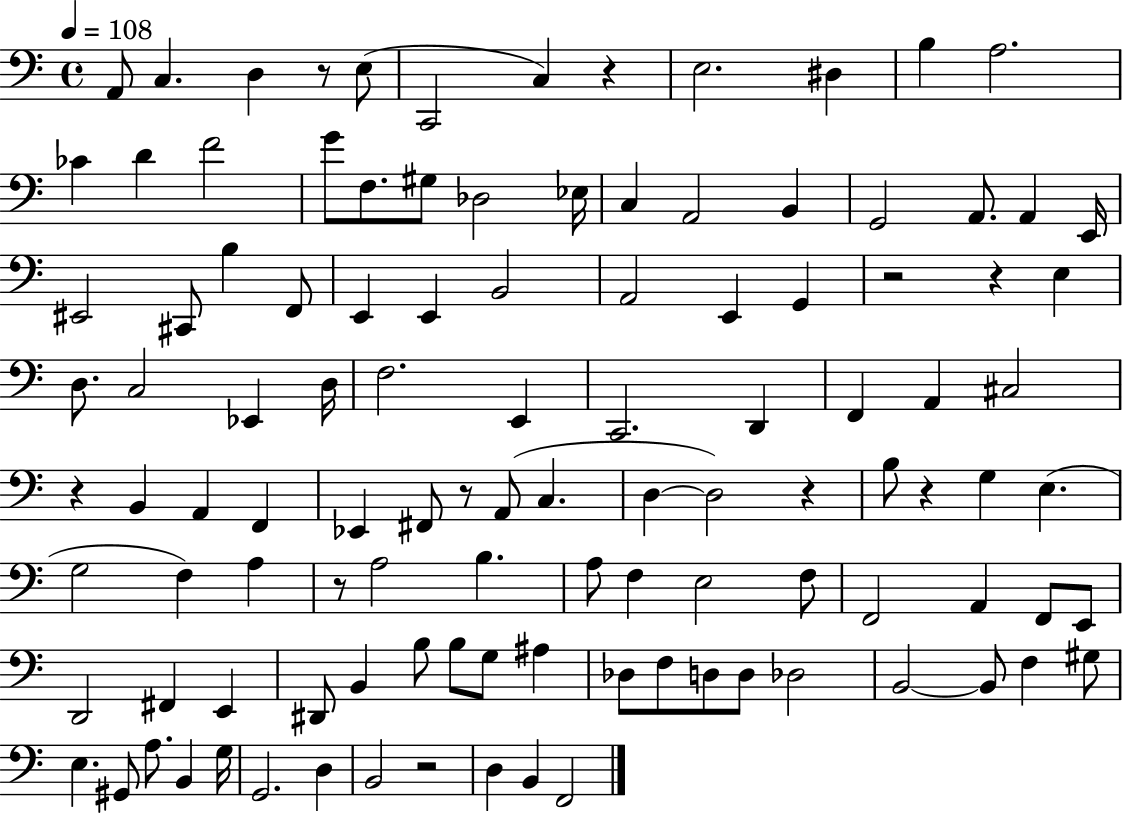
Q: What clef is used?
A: bass